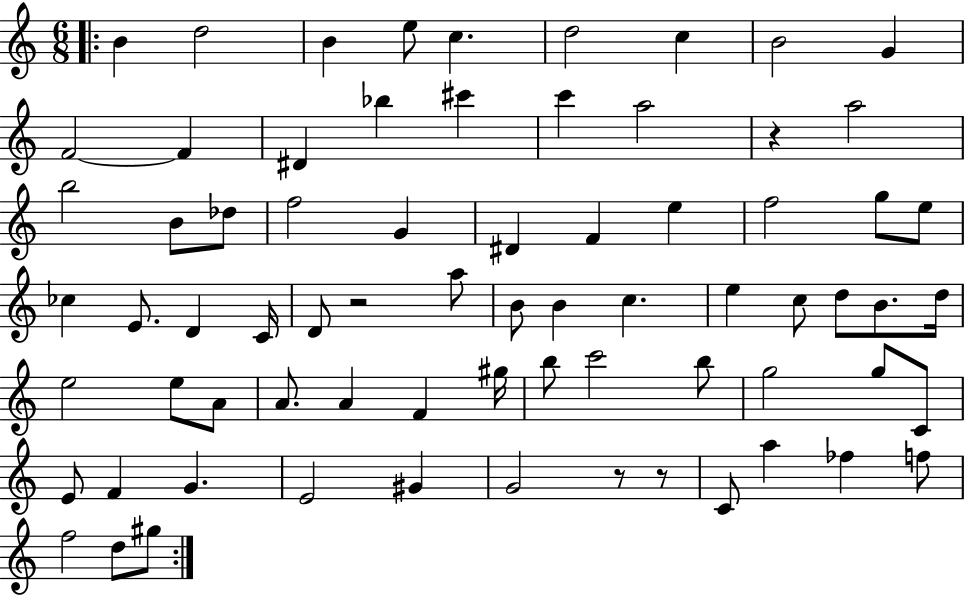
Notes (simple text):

B4/q D5/h B4/q E5/e C5/q. D5/h C5/q B4/h G4/q F4/h F4/q D#4/q Bb5/q C#6/q C6/q A5/h R/q A5/h B5/h B4/e Db5/e F5/h G4/q D#4/q F4/q E5/q F5/h G5/e E5/e Cb5/q E4/e. D4/q C4/s D4/e R/h A5/e B4/e B4/q C5/q. E5/q C5/e D5/e B4/e. D5/s E5/h E5/e A4/e A4/e. A4/q F4/q G#5/s B5/e C6/h B5/e G5/h G5/e C4/e E4/e F4/q G4/q. E4/h G#4/q G4/h R/e R/e C4/e A5/q Fb5/q F5/e F5/h D5/e G#5/e